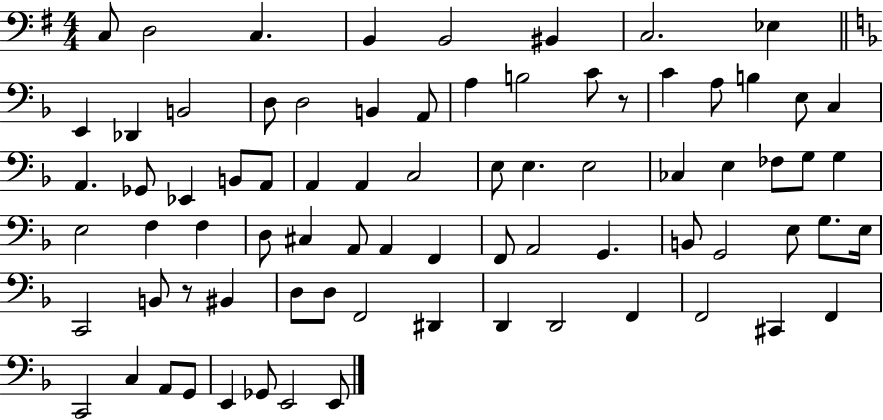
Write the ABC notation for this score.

X:1
T:
M:4/4
L:1/8
K:G clef=bass
C, D,4 C,3 | B,,2 B,,4 ^B,,2 | C,6 _E,2 ||
K:F clef=bass
E,,2 _D,,2 =B,,4 | D, D,4 =B,,2 A,, | A,2 =B,4 C z | C2 A, =B,2 E, C,2 |
A,,3 _G,, _E,,2 =B,, A,, | A,,2 A,,2 C,4 | E, E,3 E,4 | _C,2 E,2 _F, G, G,2 |
E,4 F,2 F,2 | D, ^C,2 A,, A,,2 F,,2 | F,, A,,4 G,,3 | =B,, G,,4 E, G,3/2 E,/2 |
C,,4 =B,, z ^B,,2 | D, D, F,,4 ^D,,2 | D,,2 D,,4 F,,2 | F,,4 ^C,,2 F,,2 |
C,,4 C,2 A,, G,, | E,,2 _G,, E,,4 E,, |]